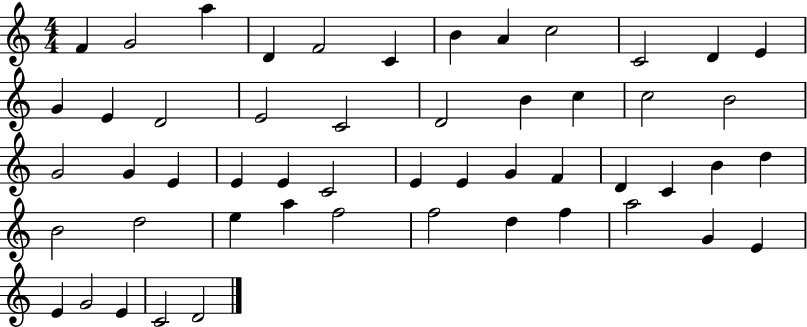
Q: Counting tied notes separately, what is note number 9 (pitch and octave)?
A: C5